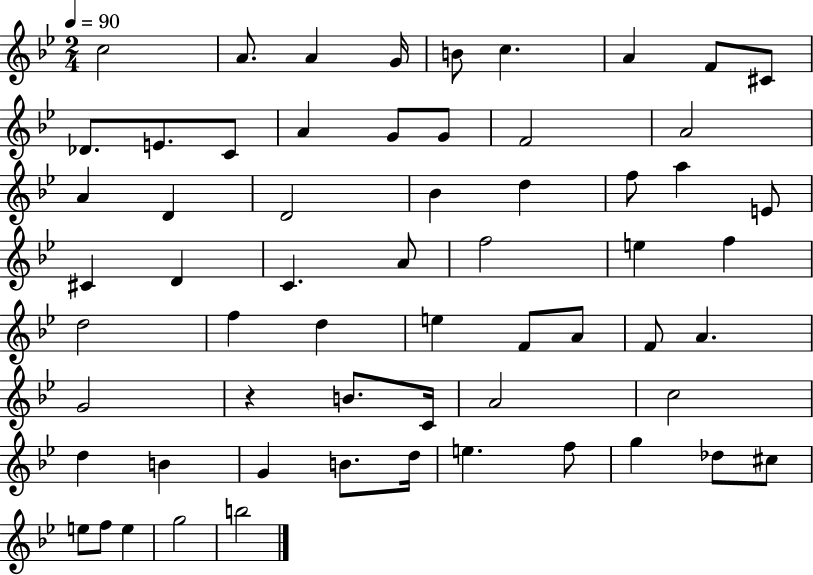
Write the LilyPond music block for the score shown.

{
  \clef treble
  \numericTimeSignature
  \time 2/4
  \key bes \major
  \tempo 4 = 90
  c''2 | a'8. a'4 g'16 | b'8 c''4. | a'4 f'8 cis'8 | \break des'8. e'8. c'8 | a'4 g'8 g'8 | f'2 | a'2 | \break a'4 d'4 | d'2 | bes'4 d''4 | f''8 a''4 e'8 | \break cis'4 d'4 | c'4. a'8 | f''2 | e''4 f''4 | \break d''2 | f''4 d''4 | e''4 f'8 a'8 | f'8 a'4. | \break g'2 | r4 b'8. c'16 | a'2 | c''2 | \break d''4 b'4 | g'4 b'8. d''16 | e''4. f''8 | g''4 des''8 cis''8 | \break e''8 f''8 e''4 | g''2 | b''2 | \bar "|."
}